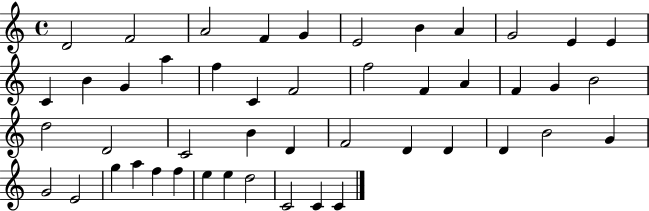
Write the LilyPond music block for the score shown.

{
  \clef treble
  \time 4/4
  \defaultTimeSignature
  \key c \major
  d'2 f'2 | a'2 f'4 g'4 | e'2 b'4 a'4 | g'2 e'4 e'4 | \break c'4 b'4 g'4 a''4 | f''4 c'4 f'2 | f''2 f'4 a'4 | f'4 g'4 b'2 | \break d''2 d'2 | c'2 b'4 d'4 | f'2 d'4 d'4 | d'4 b'2 g'4 | \break g'2 e'2 | g''4 a''4 f''4 f''4 | e''4 e''4 d''2 | c'2 c'4 c'4 | \break \bar "|."
}